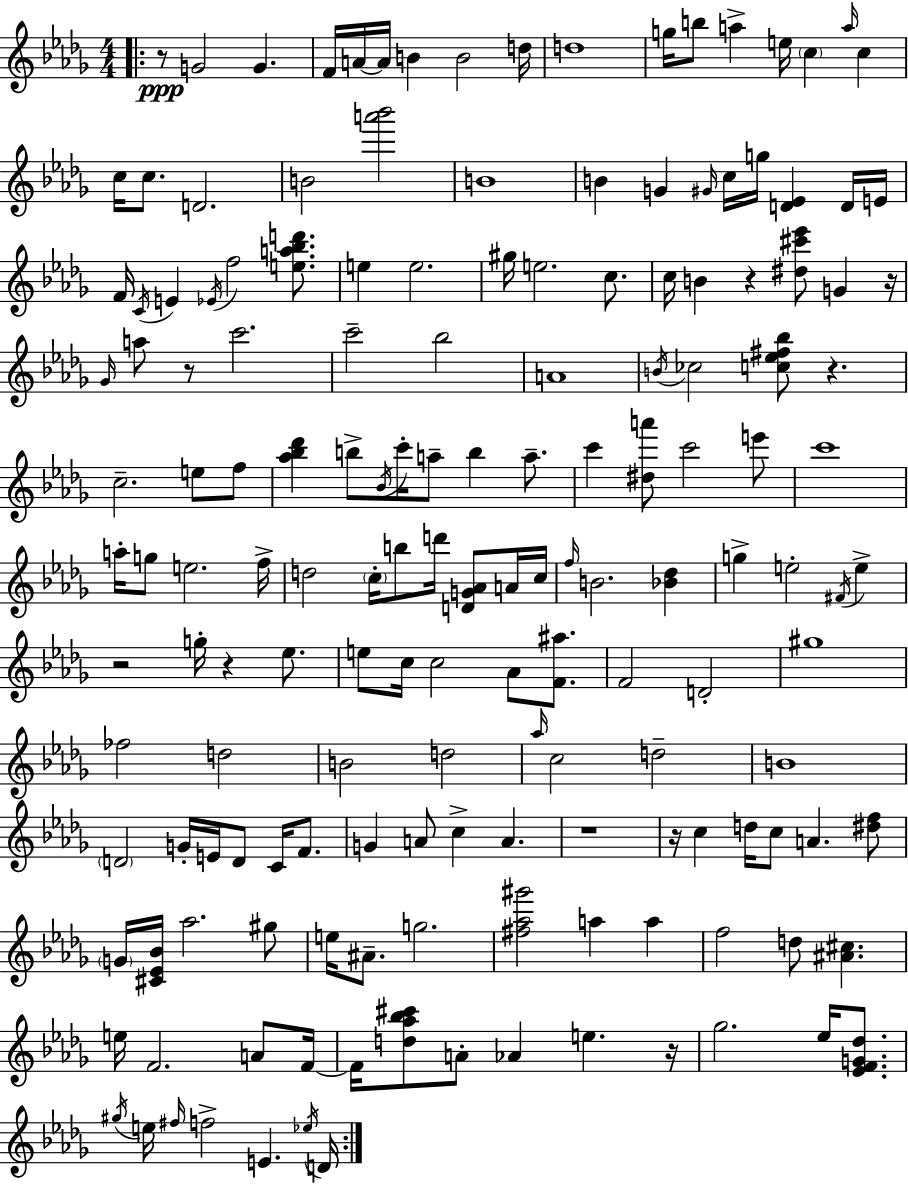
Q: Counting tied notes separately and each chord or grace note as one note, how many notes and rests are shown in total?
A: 162